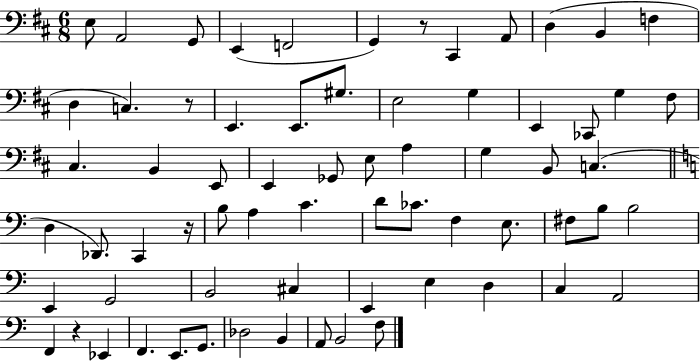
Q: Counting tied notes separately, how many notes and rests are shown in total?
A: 68